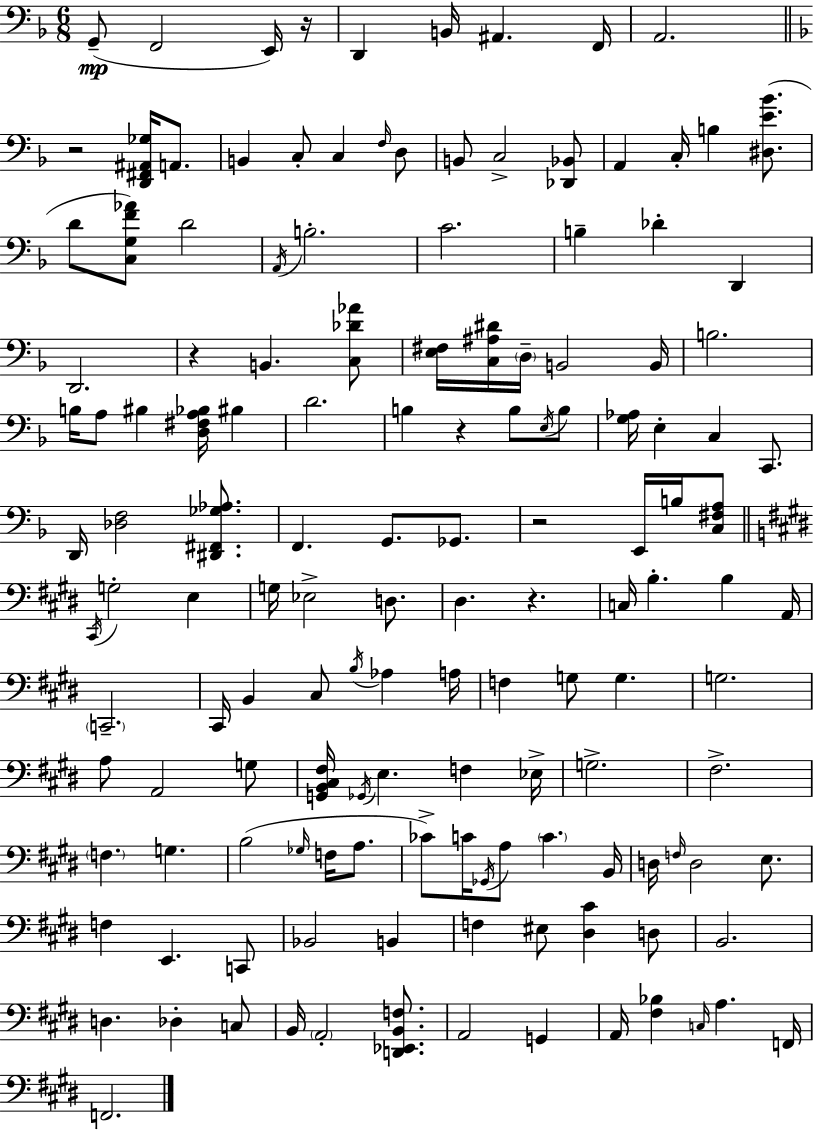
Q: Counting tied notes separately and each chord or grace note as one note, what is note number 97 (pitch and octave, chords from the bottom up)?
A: G3